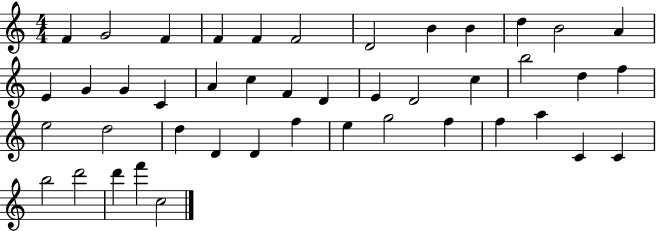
F4/q G4/h F4/q F4/q F4/q F4/h D4/h B4/q B4/q D5/q B4/h A4/q E4/q G4/q G4/q C4/q A4/q C5/q F4/q D4/q E4/q D4/h C5/q B5/h D5/q F5/q E5/h D5/h D5/q D4/q D4/q F5/q E5/q G5/h F5/q F5/q A5/q C4/q C4/q B5/h D6/h D6/q F6/q C5/h